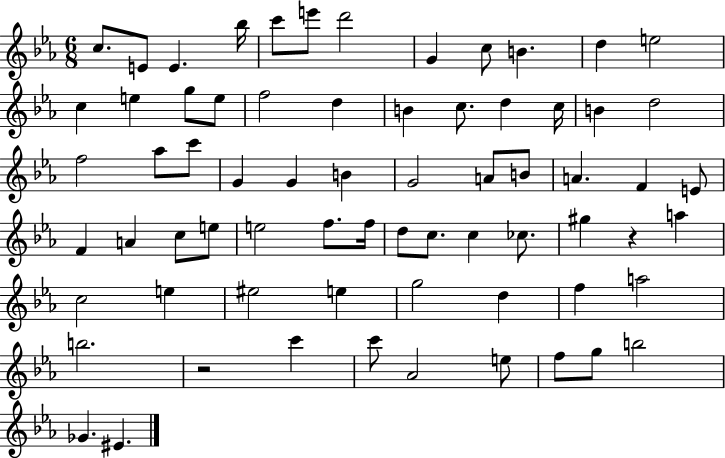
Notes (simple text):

C5/e. E4/e E4/q. Bb5/s C6/e E6/e D6/h G4/q C5/e B4/q. D5/q E5/h C5/q E5/q G5/e E5/e F5/h D5/q B4/q C5/e. D5/q C5/s B4/q D5/h F5/h Ab5/e C6/e G4/q G4/q B4/q G4/h A4/e B4/e A4/q. F4/q E4/e F4/q A4/q C5/e E5/e E5/h F5/e. F5/s D5/e C5/e. C5/q Cb5/e. G#5/q R/q A5/q C5/h E5/q E#5/h E5/q G5/h D5/q F5/q A5/h B5/h. R/h C6/q C6/e Ab4/h E5/e F5/e G5/e B5/h Gb4/q. E#4/q.